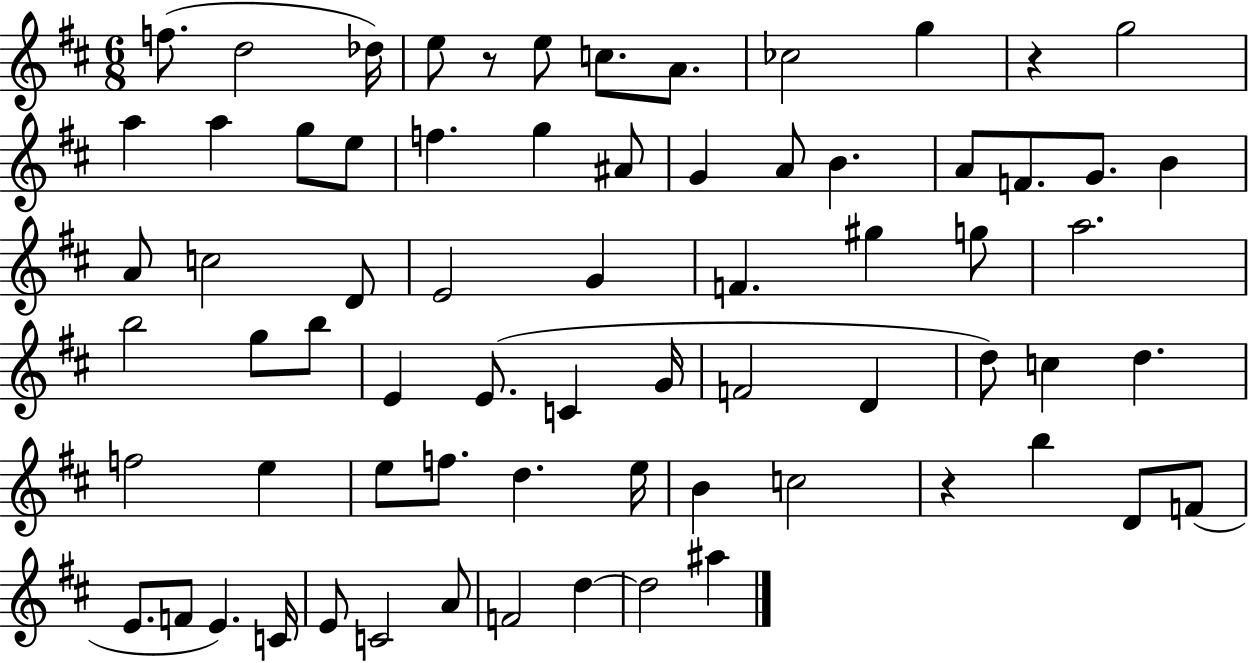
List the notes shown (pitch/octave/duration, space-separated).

F5/e. D5/h Db5/s E5/e R/e E5/e C5/e. A4/e. Cb5/h G5/q R/q G5/h A5/q A5/q G5/e E5/e F5/q. G5/q A#4/e G4/q A4/e B4/q. A4/e F4/e. G4/e. B4/q A4/e C5/h D4/e E4/h G4/q F4/q. G#5/q G5/e A5/h. B5/h G5/e B5/e E4/q E4/e. C4/q G4/s F4/h D4/q D5/e C5/q D5/q. F5/h E5/q E5/e F5/e. D5/q. E5/s B4/q C5/h R/q B5/q D4/e F4/e E4/e. F4/e E4/q. C4/s E4/e C4/h A4/e F4/h D5/q D5/h A#5/q